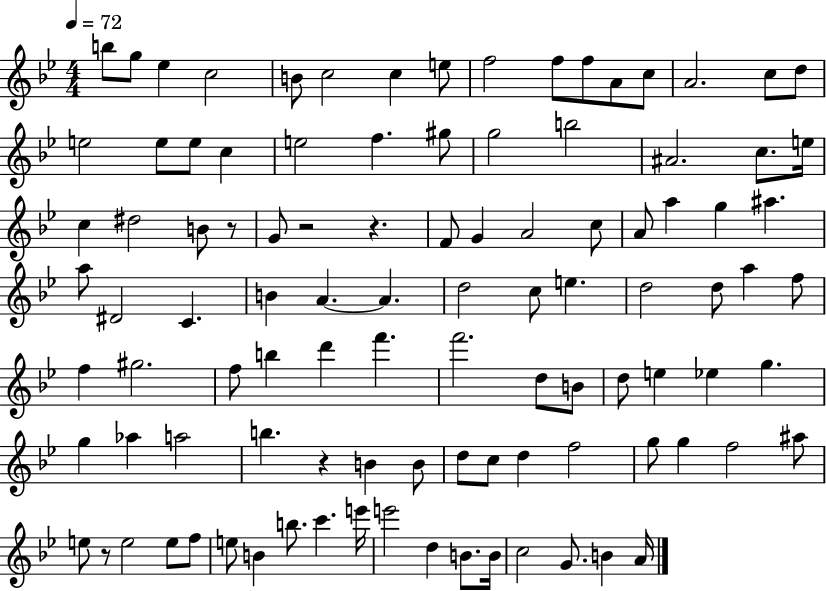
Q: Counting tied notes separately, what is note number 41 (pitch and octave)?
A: A5